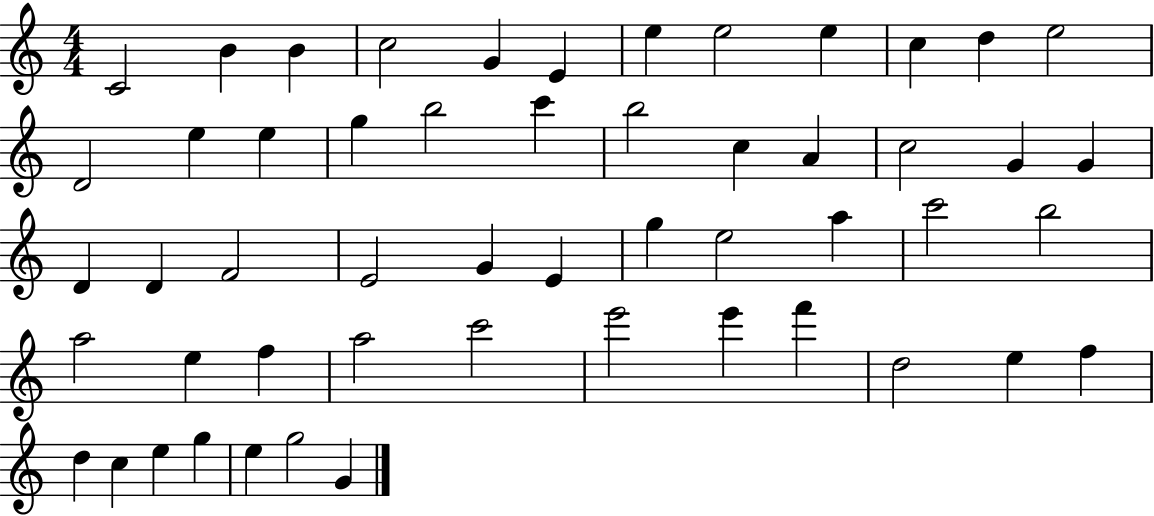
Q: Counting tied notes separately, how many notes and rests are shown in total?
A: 53